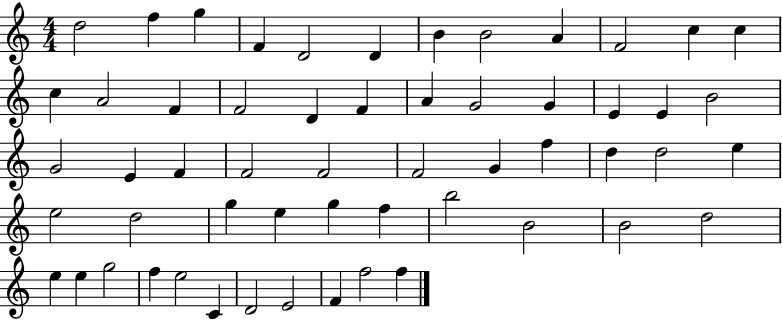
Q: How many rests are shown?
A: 0